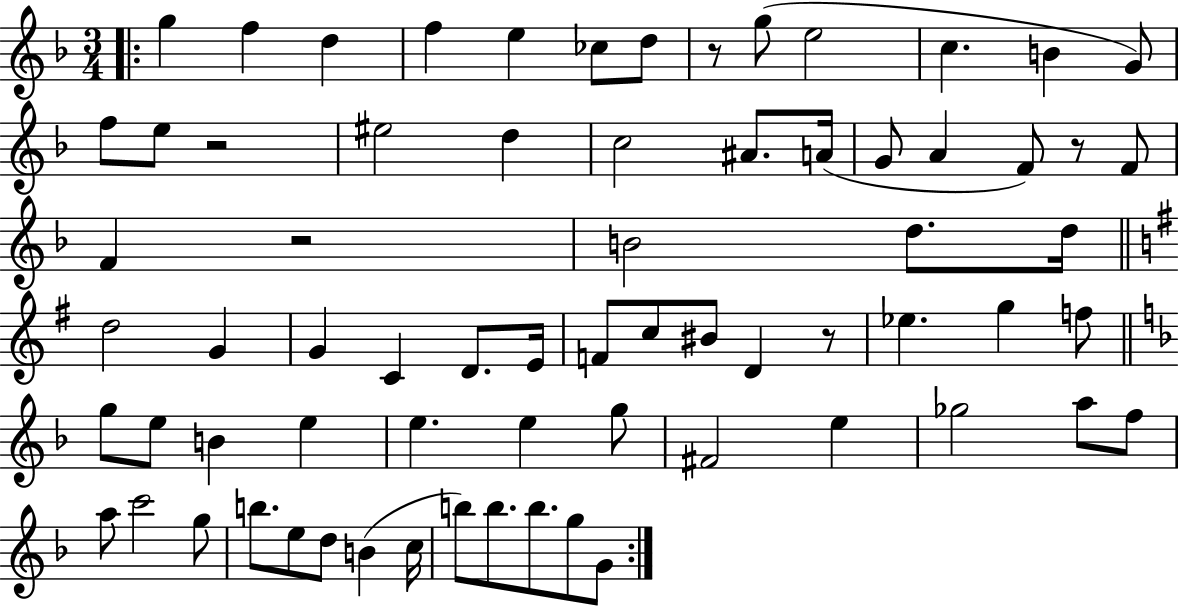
G5/q F5/q D5/q F5/q E5/q Cb5/e D5/e R/e G5/e E5/h C5/q. B4/q G4/e F5/e E5/e R/h E#5/h D5/q C5/h A#4/e. A4/s G4/e A4/q F4/e R/e F4/e F4/q R/h B4/h D5/e. D5/s D5/h G4/q G4/q C4/q D4/e. E4/s F4/e C5/e B#4/e D4/q R/e Eb5/q. G5/q F5/e G5/e E5/e B4/q E5/q E5/q. E5/q G5/e F#4/h E5/q Gb5/h A5/e F5/e A5/e C6/h G5/e B5/e. E5/e D5/e B4/q C5/s B5/e B5/e. B5/e. G5/e G4/e